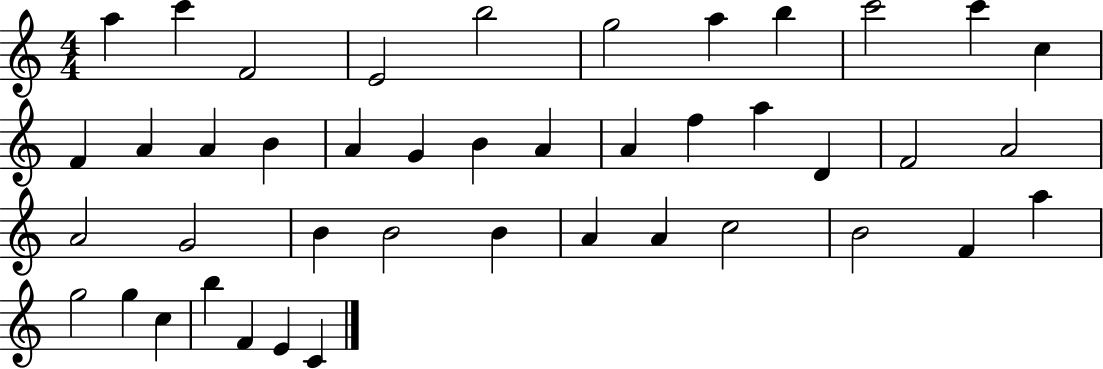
A5/q C6/q F4/h E4/h B5/h G5/h A5/q B5/q C6/h C6/q C5/q F4/q A4/q A4/q B4/q A4/q G4/q B4/q A4/q A4/q F5/q A5/q D4/q F4/h A4/h A4/h G4/h B4/q B4/h B4/q A4/q A4/q C5/h B4/h F4/q A5/q G5/h G5/q C5/q B5/q F4/q E4/q C4/q